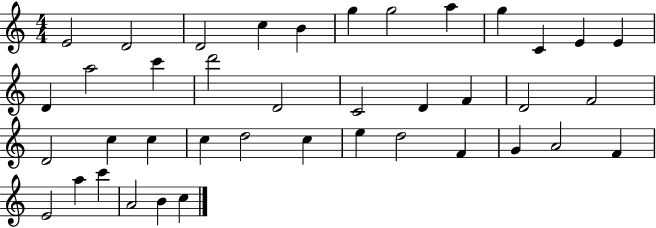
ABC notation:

X:1
T:
M:4/4
L:1/8
K:C
E4 D4 | D4 c2 B2 | g2 g4 a2 | g2 C2 E2 E2 |
D2 a4 c'2 | d'4 D4 | C4 D2 F2 | D4 F4 |
D4 c2 c2 | c2 d4 c2 | e2 d4 F2 | G2 A4 F2 |
E4 a2 c'2 | A4 B2 c2 |]